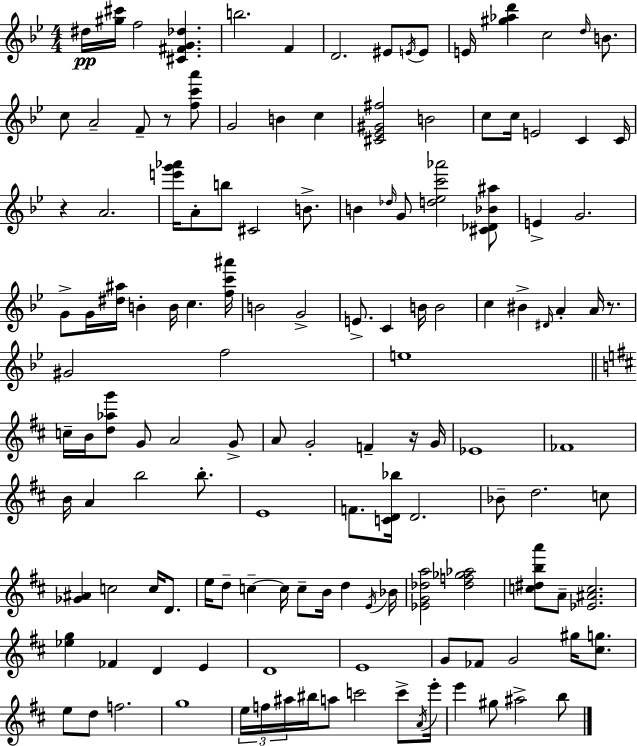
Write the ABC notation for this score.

X:1
T:
M:4/4
L:1/8
K:Bb
!pp!^d/2 [^g^c']/2 f4 [^C^F=G_d]3 | =b6 F2 | D6 ^E {/=E/2} =E | =E/2 [^g_ad']2 c4 {d/2} =B3/2 |
c !tenuto!A4 !tenuto!F z [fc'a'] | G4 =B2 c2 | [^CE^G^f]4 =B4 | c c/2 =E4 C2 C/2 |
z2 A6 | [=e'g'_a']/2 .=A =b ^C4 !accent!=B3/2 | =B2 {_d/2} G [=dec'_a']4 [^C_D_B^a] | !accent!=E2 G6 |
!accent!G G/2 [^d^a]/2 .=B2 =B/2 c3 [fc'^a']/2 | =B4 !accent!G4 | !accent!=E3/2 C2 =B/2 =B4 | c2 !accent!^B2 {^D/2} .A2 A/2 z3/2 |
^G4 f4 | =e8 ||
K:D
!tenuto!=c/2 B/2 [d_ag'] G =A4 !accent!G | A .G4 !tenuto!=F2 z/2 G/2 | _E8 | _F8 |
B/2 A2 b4 .b3/2 | E8 | =F3/2 [=CD_b]/2 D6 | !tenuto!_B d6 =c |
[_G^A]2 =c4 =c/2 D3/2 | e/2 !tenuto!d !tenuto!=c2- =c/2 !tenuto!=c B/2 d2 {/E/2} _B/2 | [_EG_da]4 [_d=f_g_a]4 | [=c^dba'] !tenuto!A [_E^A=c]6 |
[_eg]2 _F2 D2 =E2 | D8 | E8 | G _F G4 ^g/2 [c=g]3/2 |
e d =f6 | g8 | (3e/2 =f/2 ^a/2 ^b/2 =a =c'4 !accent!=c' {/=A/2} .e'/2 | e'2 ^g !accent!^a4 b |]